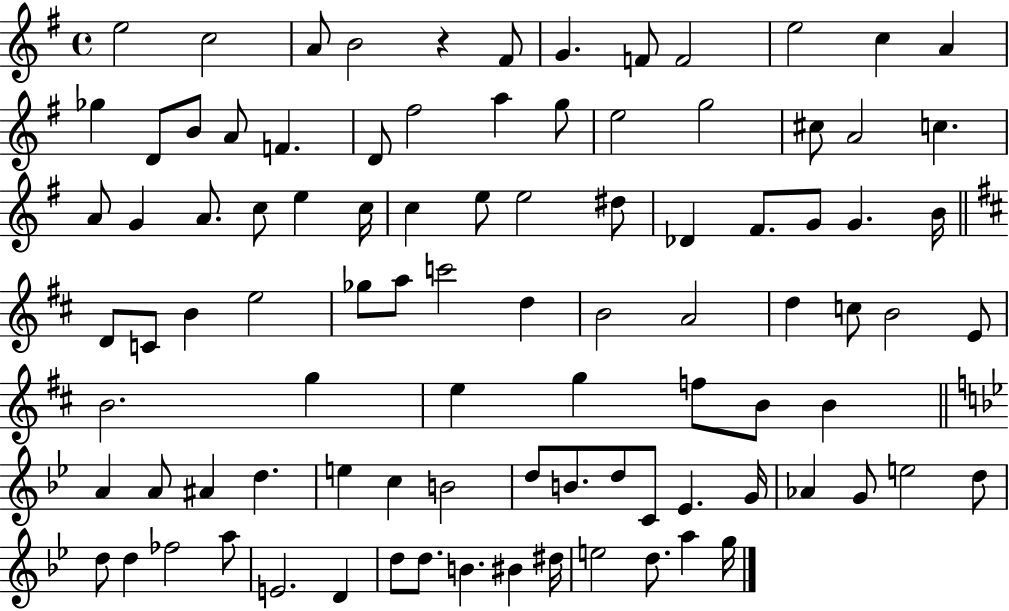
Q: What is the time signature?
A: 4/4